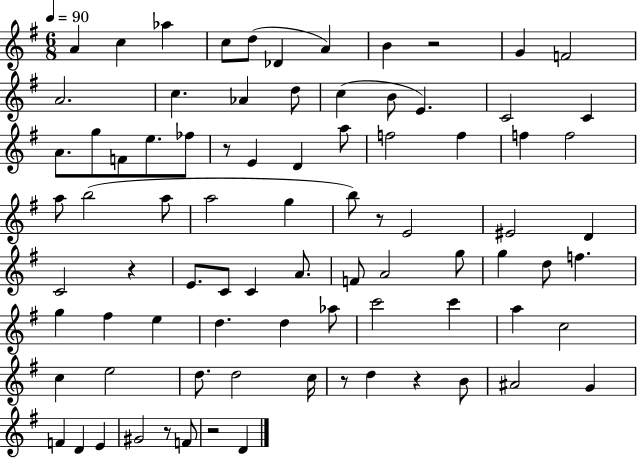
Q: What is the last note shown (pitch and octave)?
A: D4